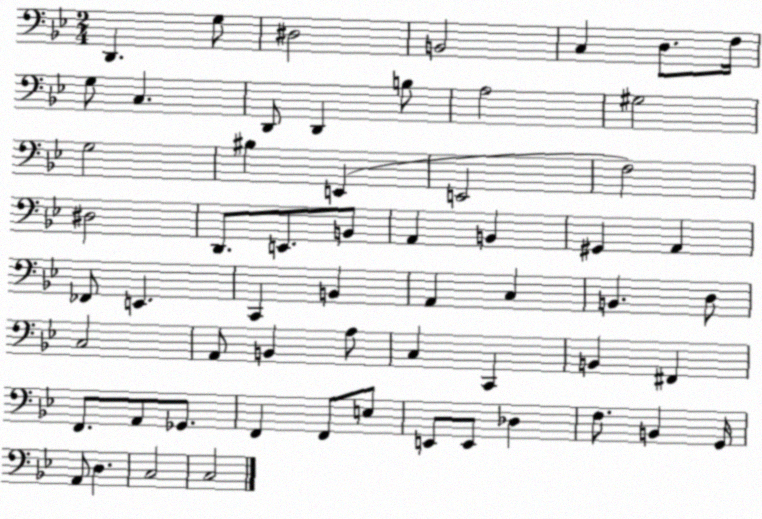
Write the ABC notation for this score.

X:1
T:
M:2/4
L:1/8
K:Bb clef=bass
D,,3 G, | ^D,4 | =B,,4 | C,2 D,3/2 F,/2 |
G, C,3 | D,, D,,2 =B, | A,4 | ^G,4 |
G,4 | ^B,2 (=E,,2 | =E,,4 | F,4) |
^D,4 | D,,3/2 =E,,3/2 =B,, | A,,2 =B,,2 | ^G,,2 A,,2 |
_F,, =E,,3 | C,,2 =B,,2 | A,,2 C,2 | =B,,3 D, |
C,4 | A,, =B,,2 A, | C,2 C,,2 | =B,,2 ^F,,2 |
F,,3/2 A,, _G,,3/2 | F,,2 F,, =E, | =E,, =E,, _D,2 | F,3/2 =B,,2 G,,/2 |
A,, D,3 | C,4 | C,4 |]